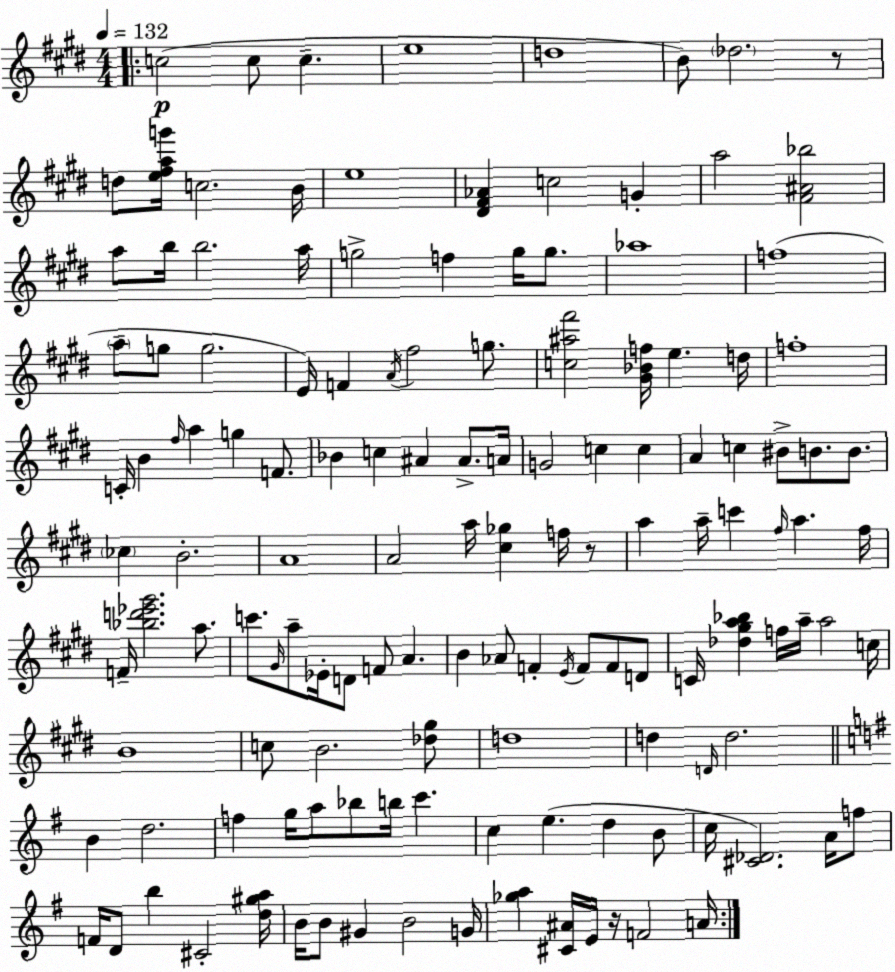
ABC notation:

X:1
T:
M:4/4
L:1/8
Q:1/4=132
K:E
|: (!p!=c4 =c !tenuto!=c3 | e8 | =d8 | B) _d6 z |
=d [efa=g']/2 =c6 B/2 | e8 | [DF_A]2 =c4 .=G2 | a4 [F^A_b]4 |
a b/2 b6 a/2 | !accent!=g4 =f2 =g/2 =g3/2 | _a8 | (=f8 |
!tenuto!a =g =g6 | E/2) =F2 {/A/2} ^f4 =g3/2 | [=c^af']4 [G_B=f]/2 e3 =d/2 | .=f8 |
.=C/2 B2 {f/2} a2 =g2 =F3/2 | _B2 =c2 ^A2 !accent!^A3/2 =A/2 | =G4 =c2 =c2 | A2 =c2 !accent!^B =B3/2 =B3/2 |
_c2 .B6 | A8 | A4 a/2 [c_g]2 =f/2 z | a2 !tenuto!a/2 =c'2 {f/2} a3 f/2 |
!tenuto!=F/2 [_b=d'_e'g']6 a3/2 | =c'3/2 {G/2} !tenuto!a ._E/2 =D =F A3 | B2 _A .=F2 {/E/2} =F =F =D | =C/2 [_dga_b]2 =f/2 !tenuto!a/2 a4 =c/2 |
B8 | =c B6 [_dg] | =d8 | =d2 {=D/2} =d6 ||
K:G
B2 d6 | =f2 g/2 a _b =b/2 c'3 | c2 (e3 d2 B | c/2 [^C_D]6) A/2 =f |
=F/2 D b2 .^C4 [d^ga]/2 | B/2 B ^G2 B4 =G/2 | [_ga]2 [^C^A]/2 E/2 z/2 =F4 =A/2 :|